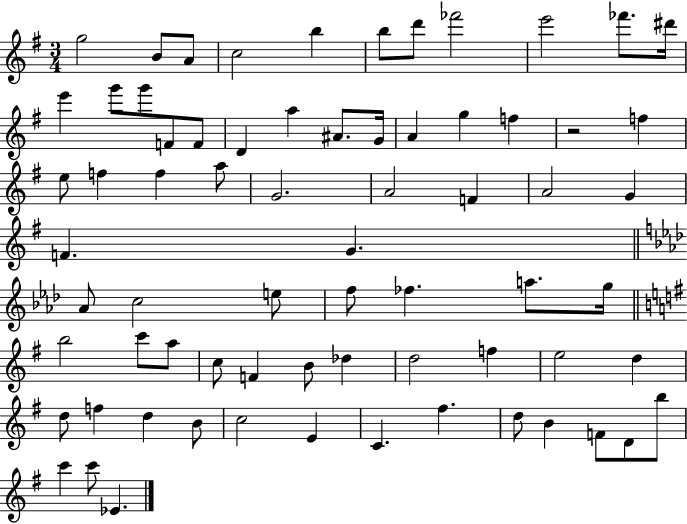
G5/h B4/e A4/e C5/h B5/q B5/e D6/e Fb6/h E6/h Fb6/e. D#6/s E6/q G6/e G6/e F4/e F4/e D4/q A5/q A#4/e. G4/s A4/q G5/q F5/q R/h F5/q E5/e F5/q F5/q A5/e G4/h. A4/h F4/q A4/h G4/q F4/q. G4/q. Ab4/e C5/h E5/e F5/e Fb5/q. A5/e. G5/s B5/h C6/e A5/e C5/e F4/q B4/e Db5/q D5/h F5/q E5/h D5/q D5/e F5/q D5/q B4/e C5/h E4/q C4/q. F#5/q. D5/e B4/q F4/e D4/e B5/e C6/q C6/e Eb4/q.